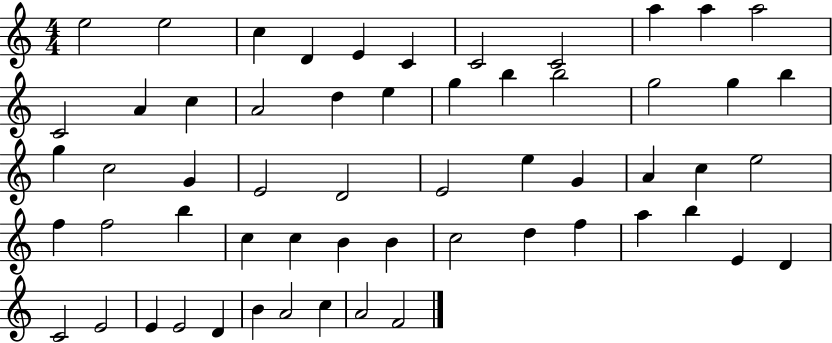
{
  \clef treble
  \numericTimeSignature
  \time 4/4
  \key c \major
  e''2 e''2 | c''4 d'4 e'4 c'4 | c'2 c'2 | a''4 a''4 a''2 | \break c'2 a'4 c''4 | a'2 d''4 e''4 | g''4 b''4 b''2 | g''2 g''4 b''4 | \break g''4 c''2 g'4 | e'2 d'2 | e'2 e''4 g'4 | a'4 c''4 e''2 | \break f''4 f''2 b''4 | c''4 c''4 b'4 b'4 | c''2 d''4 f''4 | a''4 b''4 e'4 d'4 | \break c'2 e'2 | e'4 e'2 d'4 | b'4 a'2 c''4 | a'2 f'2 | \break \bar "|."
}